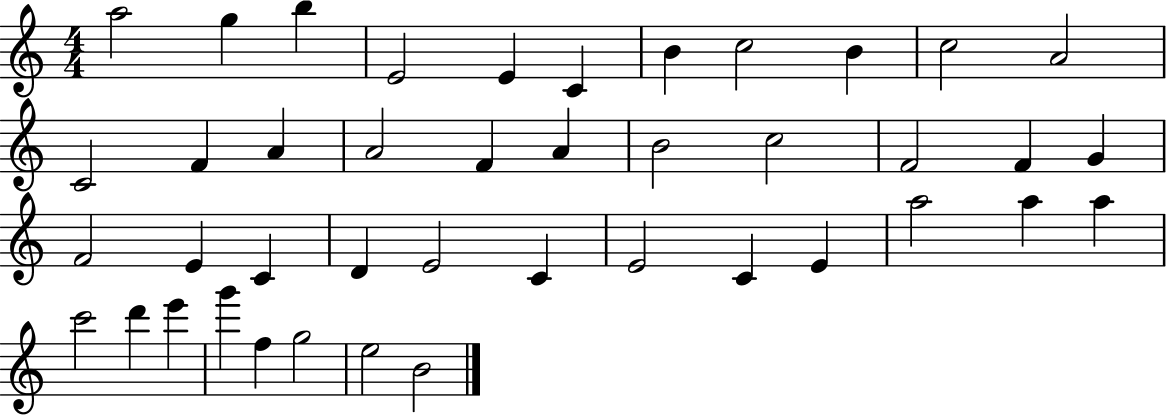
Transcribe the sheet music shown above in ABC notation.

X:1
T:
M:4/4
L:1/8
K:C
a4 g2 b2 | E4 E2 C2 | B2 c4 B2 | c4 A4 |
C4 F2 A2 | A4 F2 A2 | B4 c4 | F4 F2 G2 |
F4 E2 C2 | D2 E4 C2 | E4 C2 E2 | a4 a2 a2 |
c'4 d'2 e'2 | g'2 f2 g4 | e4 B4 |]